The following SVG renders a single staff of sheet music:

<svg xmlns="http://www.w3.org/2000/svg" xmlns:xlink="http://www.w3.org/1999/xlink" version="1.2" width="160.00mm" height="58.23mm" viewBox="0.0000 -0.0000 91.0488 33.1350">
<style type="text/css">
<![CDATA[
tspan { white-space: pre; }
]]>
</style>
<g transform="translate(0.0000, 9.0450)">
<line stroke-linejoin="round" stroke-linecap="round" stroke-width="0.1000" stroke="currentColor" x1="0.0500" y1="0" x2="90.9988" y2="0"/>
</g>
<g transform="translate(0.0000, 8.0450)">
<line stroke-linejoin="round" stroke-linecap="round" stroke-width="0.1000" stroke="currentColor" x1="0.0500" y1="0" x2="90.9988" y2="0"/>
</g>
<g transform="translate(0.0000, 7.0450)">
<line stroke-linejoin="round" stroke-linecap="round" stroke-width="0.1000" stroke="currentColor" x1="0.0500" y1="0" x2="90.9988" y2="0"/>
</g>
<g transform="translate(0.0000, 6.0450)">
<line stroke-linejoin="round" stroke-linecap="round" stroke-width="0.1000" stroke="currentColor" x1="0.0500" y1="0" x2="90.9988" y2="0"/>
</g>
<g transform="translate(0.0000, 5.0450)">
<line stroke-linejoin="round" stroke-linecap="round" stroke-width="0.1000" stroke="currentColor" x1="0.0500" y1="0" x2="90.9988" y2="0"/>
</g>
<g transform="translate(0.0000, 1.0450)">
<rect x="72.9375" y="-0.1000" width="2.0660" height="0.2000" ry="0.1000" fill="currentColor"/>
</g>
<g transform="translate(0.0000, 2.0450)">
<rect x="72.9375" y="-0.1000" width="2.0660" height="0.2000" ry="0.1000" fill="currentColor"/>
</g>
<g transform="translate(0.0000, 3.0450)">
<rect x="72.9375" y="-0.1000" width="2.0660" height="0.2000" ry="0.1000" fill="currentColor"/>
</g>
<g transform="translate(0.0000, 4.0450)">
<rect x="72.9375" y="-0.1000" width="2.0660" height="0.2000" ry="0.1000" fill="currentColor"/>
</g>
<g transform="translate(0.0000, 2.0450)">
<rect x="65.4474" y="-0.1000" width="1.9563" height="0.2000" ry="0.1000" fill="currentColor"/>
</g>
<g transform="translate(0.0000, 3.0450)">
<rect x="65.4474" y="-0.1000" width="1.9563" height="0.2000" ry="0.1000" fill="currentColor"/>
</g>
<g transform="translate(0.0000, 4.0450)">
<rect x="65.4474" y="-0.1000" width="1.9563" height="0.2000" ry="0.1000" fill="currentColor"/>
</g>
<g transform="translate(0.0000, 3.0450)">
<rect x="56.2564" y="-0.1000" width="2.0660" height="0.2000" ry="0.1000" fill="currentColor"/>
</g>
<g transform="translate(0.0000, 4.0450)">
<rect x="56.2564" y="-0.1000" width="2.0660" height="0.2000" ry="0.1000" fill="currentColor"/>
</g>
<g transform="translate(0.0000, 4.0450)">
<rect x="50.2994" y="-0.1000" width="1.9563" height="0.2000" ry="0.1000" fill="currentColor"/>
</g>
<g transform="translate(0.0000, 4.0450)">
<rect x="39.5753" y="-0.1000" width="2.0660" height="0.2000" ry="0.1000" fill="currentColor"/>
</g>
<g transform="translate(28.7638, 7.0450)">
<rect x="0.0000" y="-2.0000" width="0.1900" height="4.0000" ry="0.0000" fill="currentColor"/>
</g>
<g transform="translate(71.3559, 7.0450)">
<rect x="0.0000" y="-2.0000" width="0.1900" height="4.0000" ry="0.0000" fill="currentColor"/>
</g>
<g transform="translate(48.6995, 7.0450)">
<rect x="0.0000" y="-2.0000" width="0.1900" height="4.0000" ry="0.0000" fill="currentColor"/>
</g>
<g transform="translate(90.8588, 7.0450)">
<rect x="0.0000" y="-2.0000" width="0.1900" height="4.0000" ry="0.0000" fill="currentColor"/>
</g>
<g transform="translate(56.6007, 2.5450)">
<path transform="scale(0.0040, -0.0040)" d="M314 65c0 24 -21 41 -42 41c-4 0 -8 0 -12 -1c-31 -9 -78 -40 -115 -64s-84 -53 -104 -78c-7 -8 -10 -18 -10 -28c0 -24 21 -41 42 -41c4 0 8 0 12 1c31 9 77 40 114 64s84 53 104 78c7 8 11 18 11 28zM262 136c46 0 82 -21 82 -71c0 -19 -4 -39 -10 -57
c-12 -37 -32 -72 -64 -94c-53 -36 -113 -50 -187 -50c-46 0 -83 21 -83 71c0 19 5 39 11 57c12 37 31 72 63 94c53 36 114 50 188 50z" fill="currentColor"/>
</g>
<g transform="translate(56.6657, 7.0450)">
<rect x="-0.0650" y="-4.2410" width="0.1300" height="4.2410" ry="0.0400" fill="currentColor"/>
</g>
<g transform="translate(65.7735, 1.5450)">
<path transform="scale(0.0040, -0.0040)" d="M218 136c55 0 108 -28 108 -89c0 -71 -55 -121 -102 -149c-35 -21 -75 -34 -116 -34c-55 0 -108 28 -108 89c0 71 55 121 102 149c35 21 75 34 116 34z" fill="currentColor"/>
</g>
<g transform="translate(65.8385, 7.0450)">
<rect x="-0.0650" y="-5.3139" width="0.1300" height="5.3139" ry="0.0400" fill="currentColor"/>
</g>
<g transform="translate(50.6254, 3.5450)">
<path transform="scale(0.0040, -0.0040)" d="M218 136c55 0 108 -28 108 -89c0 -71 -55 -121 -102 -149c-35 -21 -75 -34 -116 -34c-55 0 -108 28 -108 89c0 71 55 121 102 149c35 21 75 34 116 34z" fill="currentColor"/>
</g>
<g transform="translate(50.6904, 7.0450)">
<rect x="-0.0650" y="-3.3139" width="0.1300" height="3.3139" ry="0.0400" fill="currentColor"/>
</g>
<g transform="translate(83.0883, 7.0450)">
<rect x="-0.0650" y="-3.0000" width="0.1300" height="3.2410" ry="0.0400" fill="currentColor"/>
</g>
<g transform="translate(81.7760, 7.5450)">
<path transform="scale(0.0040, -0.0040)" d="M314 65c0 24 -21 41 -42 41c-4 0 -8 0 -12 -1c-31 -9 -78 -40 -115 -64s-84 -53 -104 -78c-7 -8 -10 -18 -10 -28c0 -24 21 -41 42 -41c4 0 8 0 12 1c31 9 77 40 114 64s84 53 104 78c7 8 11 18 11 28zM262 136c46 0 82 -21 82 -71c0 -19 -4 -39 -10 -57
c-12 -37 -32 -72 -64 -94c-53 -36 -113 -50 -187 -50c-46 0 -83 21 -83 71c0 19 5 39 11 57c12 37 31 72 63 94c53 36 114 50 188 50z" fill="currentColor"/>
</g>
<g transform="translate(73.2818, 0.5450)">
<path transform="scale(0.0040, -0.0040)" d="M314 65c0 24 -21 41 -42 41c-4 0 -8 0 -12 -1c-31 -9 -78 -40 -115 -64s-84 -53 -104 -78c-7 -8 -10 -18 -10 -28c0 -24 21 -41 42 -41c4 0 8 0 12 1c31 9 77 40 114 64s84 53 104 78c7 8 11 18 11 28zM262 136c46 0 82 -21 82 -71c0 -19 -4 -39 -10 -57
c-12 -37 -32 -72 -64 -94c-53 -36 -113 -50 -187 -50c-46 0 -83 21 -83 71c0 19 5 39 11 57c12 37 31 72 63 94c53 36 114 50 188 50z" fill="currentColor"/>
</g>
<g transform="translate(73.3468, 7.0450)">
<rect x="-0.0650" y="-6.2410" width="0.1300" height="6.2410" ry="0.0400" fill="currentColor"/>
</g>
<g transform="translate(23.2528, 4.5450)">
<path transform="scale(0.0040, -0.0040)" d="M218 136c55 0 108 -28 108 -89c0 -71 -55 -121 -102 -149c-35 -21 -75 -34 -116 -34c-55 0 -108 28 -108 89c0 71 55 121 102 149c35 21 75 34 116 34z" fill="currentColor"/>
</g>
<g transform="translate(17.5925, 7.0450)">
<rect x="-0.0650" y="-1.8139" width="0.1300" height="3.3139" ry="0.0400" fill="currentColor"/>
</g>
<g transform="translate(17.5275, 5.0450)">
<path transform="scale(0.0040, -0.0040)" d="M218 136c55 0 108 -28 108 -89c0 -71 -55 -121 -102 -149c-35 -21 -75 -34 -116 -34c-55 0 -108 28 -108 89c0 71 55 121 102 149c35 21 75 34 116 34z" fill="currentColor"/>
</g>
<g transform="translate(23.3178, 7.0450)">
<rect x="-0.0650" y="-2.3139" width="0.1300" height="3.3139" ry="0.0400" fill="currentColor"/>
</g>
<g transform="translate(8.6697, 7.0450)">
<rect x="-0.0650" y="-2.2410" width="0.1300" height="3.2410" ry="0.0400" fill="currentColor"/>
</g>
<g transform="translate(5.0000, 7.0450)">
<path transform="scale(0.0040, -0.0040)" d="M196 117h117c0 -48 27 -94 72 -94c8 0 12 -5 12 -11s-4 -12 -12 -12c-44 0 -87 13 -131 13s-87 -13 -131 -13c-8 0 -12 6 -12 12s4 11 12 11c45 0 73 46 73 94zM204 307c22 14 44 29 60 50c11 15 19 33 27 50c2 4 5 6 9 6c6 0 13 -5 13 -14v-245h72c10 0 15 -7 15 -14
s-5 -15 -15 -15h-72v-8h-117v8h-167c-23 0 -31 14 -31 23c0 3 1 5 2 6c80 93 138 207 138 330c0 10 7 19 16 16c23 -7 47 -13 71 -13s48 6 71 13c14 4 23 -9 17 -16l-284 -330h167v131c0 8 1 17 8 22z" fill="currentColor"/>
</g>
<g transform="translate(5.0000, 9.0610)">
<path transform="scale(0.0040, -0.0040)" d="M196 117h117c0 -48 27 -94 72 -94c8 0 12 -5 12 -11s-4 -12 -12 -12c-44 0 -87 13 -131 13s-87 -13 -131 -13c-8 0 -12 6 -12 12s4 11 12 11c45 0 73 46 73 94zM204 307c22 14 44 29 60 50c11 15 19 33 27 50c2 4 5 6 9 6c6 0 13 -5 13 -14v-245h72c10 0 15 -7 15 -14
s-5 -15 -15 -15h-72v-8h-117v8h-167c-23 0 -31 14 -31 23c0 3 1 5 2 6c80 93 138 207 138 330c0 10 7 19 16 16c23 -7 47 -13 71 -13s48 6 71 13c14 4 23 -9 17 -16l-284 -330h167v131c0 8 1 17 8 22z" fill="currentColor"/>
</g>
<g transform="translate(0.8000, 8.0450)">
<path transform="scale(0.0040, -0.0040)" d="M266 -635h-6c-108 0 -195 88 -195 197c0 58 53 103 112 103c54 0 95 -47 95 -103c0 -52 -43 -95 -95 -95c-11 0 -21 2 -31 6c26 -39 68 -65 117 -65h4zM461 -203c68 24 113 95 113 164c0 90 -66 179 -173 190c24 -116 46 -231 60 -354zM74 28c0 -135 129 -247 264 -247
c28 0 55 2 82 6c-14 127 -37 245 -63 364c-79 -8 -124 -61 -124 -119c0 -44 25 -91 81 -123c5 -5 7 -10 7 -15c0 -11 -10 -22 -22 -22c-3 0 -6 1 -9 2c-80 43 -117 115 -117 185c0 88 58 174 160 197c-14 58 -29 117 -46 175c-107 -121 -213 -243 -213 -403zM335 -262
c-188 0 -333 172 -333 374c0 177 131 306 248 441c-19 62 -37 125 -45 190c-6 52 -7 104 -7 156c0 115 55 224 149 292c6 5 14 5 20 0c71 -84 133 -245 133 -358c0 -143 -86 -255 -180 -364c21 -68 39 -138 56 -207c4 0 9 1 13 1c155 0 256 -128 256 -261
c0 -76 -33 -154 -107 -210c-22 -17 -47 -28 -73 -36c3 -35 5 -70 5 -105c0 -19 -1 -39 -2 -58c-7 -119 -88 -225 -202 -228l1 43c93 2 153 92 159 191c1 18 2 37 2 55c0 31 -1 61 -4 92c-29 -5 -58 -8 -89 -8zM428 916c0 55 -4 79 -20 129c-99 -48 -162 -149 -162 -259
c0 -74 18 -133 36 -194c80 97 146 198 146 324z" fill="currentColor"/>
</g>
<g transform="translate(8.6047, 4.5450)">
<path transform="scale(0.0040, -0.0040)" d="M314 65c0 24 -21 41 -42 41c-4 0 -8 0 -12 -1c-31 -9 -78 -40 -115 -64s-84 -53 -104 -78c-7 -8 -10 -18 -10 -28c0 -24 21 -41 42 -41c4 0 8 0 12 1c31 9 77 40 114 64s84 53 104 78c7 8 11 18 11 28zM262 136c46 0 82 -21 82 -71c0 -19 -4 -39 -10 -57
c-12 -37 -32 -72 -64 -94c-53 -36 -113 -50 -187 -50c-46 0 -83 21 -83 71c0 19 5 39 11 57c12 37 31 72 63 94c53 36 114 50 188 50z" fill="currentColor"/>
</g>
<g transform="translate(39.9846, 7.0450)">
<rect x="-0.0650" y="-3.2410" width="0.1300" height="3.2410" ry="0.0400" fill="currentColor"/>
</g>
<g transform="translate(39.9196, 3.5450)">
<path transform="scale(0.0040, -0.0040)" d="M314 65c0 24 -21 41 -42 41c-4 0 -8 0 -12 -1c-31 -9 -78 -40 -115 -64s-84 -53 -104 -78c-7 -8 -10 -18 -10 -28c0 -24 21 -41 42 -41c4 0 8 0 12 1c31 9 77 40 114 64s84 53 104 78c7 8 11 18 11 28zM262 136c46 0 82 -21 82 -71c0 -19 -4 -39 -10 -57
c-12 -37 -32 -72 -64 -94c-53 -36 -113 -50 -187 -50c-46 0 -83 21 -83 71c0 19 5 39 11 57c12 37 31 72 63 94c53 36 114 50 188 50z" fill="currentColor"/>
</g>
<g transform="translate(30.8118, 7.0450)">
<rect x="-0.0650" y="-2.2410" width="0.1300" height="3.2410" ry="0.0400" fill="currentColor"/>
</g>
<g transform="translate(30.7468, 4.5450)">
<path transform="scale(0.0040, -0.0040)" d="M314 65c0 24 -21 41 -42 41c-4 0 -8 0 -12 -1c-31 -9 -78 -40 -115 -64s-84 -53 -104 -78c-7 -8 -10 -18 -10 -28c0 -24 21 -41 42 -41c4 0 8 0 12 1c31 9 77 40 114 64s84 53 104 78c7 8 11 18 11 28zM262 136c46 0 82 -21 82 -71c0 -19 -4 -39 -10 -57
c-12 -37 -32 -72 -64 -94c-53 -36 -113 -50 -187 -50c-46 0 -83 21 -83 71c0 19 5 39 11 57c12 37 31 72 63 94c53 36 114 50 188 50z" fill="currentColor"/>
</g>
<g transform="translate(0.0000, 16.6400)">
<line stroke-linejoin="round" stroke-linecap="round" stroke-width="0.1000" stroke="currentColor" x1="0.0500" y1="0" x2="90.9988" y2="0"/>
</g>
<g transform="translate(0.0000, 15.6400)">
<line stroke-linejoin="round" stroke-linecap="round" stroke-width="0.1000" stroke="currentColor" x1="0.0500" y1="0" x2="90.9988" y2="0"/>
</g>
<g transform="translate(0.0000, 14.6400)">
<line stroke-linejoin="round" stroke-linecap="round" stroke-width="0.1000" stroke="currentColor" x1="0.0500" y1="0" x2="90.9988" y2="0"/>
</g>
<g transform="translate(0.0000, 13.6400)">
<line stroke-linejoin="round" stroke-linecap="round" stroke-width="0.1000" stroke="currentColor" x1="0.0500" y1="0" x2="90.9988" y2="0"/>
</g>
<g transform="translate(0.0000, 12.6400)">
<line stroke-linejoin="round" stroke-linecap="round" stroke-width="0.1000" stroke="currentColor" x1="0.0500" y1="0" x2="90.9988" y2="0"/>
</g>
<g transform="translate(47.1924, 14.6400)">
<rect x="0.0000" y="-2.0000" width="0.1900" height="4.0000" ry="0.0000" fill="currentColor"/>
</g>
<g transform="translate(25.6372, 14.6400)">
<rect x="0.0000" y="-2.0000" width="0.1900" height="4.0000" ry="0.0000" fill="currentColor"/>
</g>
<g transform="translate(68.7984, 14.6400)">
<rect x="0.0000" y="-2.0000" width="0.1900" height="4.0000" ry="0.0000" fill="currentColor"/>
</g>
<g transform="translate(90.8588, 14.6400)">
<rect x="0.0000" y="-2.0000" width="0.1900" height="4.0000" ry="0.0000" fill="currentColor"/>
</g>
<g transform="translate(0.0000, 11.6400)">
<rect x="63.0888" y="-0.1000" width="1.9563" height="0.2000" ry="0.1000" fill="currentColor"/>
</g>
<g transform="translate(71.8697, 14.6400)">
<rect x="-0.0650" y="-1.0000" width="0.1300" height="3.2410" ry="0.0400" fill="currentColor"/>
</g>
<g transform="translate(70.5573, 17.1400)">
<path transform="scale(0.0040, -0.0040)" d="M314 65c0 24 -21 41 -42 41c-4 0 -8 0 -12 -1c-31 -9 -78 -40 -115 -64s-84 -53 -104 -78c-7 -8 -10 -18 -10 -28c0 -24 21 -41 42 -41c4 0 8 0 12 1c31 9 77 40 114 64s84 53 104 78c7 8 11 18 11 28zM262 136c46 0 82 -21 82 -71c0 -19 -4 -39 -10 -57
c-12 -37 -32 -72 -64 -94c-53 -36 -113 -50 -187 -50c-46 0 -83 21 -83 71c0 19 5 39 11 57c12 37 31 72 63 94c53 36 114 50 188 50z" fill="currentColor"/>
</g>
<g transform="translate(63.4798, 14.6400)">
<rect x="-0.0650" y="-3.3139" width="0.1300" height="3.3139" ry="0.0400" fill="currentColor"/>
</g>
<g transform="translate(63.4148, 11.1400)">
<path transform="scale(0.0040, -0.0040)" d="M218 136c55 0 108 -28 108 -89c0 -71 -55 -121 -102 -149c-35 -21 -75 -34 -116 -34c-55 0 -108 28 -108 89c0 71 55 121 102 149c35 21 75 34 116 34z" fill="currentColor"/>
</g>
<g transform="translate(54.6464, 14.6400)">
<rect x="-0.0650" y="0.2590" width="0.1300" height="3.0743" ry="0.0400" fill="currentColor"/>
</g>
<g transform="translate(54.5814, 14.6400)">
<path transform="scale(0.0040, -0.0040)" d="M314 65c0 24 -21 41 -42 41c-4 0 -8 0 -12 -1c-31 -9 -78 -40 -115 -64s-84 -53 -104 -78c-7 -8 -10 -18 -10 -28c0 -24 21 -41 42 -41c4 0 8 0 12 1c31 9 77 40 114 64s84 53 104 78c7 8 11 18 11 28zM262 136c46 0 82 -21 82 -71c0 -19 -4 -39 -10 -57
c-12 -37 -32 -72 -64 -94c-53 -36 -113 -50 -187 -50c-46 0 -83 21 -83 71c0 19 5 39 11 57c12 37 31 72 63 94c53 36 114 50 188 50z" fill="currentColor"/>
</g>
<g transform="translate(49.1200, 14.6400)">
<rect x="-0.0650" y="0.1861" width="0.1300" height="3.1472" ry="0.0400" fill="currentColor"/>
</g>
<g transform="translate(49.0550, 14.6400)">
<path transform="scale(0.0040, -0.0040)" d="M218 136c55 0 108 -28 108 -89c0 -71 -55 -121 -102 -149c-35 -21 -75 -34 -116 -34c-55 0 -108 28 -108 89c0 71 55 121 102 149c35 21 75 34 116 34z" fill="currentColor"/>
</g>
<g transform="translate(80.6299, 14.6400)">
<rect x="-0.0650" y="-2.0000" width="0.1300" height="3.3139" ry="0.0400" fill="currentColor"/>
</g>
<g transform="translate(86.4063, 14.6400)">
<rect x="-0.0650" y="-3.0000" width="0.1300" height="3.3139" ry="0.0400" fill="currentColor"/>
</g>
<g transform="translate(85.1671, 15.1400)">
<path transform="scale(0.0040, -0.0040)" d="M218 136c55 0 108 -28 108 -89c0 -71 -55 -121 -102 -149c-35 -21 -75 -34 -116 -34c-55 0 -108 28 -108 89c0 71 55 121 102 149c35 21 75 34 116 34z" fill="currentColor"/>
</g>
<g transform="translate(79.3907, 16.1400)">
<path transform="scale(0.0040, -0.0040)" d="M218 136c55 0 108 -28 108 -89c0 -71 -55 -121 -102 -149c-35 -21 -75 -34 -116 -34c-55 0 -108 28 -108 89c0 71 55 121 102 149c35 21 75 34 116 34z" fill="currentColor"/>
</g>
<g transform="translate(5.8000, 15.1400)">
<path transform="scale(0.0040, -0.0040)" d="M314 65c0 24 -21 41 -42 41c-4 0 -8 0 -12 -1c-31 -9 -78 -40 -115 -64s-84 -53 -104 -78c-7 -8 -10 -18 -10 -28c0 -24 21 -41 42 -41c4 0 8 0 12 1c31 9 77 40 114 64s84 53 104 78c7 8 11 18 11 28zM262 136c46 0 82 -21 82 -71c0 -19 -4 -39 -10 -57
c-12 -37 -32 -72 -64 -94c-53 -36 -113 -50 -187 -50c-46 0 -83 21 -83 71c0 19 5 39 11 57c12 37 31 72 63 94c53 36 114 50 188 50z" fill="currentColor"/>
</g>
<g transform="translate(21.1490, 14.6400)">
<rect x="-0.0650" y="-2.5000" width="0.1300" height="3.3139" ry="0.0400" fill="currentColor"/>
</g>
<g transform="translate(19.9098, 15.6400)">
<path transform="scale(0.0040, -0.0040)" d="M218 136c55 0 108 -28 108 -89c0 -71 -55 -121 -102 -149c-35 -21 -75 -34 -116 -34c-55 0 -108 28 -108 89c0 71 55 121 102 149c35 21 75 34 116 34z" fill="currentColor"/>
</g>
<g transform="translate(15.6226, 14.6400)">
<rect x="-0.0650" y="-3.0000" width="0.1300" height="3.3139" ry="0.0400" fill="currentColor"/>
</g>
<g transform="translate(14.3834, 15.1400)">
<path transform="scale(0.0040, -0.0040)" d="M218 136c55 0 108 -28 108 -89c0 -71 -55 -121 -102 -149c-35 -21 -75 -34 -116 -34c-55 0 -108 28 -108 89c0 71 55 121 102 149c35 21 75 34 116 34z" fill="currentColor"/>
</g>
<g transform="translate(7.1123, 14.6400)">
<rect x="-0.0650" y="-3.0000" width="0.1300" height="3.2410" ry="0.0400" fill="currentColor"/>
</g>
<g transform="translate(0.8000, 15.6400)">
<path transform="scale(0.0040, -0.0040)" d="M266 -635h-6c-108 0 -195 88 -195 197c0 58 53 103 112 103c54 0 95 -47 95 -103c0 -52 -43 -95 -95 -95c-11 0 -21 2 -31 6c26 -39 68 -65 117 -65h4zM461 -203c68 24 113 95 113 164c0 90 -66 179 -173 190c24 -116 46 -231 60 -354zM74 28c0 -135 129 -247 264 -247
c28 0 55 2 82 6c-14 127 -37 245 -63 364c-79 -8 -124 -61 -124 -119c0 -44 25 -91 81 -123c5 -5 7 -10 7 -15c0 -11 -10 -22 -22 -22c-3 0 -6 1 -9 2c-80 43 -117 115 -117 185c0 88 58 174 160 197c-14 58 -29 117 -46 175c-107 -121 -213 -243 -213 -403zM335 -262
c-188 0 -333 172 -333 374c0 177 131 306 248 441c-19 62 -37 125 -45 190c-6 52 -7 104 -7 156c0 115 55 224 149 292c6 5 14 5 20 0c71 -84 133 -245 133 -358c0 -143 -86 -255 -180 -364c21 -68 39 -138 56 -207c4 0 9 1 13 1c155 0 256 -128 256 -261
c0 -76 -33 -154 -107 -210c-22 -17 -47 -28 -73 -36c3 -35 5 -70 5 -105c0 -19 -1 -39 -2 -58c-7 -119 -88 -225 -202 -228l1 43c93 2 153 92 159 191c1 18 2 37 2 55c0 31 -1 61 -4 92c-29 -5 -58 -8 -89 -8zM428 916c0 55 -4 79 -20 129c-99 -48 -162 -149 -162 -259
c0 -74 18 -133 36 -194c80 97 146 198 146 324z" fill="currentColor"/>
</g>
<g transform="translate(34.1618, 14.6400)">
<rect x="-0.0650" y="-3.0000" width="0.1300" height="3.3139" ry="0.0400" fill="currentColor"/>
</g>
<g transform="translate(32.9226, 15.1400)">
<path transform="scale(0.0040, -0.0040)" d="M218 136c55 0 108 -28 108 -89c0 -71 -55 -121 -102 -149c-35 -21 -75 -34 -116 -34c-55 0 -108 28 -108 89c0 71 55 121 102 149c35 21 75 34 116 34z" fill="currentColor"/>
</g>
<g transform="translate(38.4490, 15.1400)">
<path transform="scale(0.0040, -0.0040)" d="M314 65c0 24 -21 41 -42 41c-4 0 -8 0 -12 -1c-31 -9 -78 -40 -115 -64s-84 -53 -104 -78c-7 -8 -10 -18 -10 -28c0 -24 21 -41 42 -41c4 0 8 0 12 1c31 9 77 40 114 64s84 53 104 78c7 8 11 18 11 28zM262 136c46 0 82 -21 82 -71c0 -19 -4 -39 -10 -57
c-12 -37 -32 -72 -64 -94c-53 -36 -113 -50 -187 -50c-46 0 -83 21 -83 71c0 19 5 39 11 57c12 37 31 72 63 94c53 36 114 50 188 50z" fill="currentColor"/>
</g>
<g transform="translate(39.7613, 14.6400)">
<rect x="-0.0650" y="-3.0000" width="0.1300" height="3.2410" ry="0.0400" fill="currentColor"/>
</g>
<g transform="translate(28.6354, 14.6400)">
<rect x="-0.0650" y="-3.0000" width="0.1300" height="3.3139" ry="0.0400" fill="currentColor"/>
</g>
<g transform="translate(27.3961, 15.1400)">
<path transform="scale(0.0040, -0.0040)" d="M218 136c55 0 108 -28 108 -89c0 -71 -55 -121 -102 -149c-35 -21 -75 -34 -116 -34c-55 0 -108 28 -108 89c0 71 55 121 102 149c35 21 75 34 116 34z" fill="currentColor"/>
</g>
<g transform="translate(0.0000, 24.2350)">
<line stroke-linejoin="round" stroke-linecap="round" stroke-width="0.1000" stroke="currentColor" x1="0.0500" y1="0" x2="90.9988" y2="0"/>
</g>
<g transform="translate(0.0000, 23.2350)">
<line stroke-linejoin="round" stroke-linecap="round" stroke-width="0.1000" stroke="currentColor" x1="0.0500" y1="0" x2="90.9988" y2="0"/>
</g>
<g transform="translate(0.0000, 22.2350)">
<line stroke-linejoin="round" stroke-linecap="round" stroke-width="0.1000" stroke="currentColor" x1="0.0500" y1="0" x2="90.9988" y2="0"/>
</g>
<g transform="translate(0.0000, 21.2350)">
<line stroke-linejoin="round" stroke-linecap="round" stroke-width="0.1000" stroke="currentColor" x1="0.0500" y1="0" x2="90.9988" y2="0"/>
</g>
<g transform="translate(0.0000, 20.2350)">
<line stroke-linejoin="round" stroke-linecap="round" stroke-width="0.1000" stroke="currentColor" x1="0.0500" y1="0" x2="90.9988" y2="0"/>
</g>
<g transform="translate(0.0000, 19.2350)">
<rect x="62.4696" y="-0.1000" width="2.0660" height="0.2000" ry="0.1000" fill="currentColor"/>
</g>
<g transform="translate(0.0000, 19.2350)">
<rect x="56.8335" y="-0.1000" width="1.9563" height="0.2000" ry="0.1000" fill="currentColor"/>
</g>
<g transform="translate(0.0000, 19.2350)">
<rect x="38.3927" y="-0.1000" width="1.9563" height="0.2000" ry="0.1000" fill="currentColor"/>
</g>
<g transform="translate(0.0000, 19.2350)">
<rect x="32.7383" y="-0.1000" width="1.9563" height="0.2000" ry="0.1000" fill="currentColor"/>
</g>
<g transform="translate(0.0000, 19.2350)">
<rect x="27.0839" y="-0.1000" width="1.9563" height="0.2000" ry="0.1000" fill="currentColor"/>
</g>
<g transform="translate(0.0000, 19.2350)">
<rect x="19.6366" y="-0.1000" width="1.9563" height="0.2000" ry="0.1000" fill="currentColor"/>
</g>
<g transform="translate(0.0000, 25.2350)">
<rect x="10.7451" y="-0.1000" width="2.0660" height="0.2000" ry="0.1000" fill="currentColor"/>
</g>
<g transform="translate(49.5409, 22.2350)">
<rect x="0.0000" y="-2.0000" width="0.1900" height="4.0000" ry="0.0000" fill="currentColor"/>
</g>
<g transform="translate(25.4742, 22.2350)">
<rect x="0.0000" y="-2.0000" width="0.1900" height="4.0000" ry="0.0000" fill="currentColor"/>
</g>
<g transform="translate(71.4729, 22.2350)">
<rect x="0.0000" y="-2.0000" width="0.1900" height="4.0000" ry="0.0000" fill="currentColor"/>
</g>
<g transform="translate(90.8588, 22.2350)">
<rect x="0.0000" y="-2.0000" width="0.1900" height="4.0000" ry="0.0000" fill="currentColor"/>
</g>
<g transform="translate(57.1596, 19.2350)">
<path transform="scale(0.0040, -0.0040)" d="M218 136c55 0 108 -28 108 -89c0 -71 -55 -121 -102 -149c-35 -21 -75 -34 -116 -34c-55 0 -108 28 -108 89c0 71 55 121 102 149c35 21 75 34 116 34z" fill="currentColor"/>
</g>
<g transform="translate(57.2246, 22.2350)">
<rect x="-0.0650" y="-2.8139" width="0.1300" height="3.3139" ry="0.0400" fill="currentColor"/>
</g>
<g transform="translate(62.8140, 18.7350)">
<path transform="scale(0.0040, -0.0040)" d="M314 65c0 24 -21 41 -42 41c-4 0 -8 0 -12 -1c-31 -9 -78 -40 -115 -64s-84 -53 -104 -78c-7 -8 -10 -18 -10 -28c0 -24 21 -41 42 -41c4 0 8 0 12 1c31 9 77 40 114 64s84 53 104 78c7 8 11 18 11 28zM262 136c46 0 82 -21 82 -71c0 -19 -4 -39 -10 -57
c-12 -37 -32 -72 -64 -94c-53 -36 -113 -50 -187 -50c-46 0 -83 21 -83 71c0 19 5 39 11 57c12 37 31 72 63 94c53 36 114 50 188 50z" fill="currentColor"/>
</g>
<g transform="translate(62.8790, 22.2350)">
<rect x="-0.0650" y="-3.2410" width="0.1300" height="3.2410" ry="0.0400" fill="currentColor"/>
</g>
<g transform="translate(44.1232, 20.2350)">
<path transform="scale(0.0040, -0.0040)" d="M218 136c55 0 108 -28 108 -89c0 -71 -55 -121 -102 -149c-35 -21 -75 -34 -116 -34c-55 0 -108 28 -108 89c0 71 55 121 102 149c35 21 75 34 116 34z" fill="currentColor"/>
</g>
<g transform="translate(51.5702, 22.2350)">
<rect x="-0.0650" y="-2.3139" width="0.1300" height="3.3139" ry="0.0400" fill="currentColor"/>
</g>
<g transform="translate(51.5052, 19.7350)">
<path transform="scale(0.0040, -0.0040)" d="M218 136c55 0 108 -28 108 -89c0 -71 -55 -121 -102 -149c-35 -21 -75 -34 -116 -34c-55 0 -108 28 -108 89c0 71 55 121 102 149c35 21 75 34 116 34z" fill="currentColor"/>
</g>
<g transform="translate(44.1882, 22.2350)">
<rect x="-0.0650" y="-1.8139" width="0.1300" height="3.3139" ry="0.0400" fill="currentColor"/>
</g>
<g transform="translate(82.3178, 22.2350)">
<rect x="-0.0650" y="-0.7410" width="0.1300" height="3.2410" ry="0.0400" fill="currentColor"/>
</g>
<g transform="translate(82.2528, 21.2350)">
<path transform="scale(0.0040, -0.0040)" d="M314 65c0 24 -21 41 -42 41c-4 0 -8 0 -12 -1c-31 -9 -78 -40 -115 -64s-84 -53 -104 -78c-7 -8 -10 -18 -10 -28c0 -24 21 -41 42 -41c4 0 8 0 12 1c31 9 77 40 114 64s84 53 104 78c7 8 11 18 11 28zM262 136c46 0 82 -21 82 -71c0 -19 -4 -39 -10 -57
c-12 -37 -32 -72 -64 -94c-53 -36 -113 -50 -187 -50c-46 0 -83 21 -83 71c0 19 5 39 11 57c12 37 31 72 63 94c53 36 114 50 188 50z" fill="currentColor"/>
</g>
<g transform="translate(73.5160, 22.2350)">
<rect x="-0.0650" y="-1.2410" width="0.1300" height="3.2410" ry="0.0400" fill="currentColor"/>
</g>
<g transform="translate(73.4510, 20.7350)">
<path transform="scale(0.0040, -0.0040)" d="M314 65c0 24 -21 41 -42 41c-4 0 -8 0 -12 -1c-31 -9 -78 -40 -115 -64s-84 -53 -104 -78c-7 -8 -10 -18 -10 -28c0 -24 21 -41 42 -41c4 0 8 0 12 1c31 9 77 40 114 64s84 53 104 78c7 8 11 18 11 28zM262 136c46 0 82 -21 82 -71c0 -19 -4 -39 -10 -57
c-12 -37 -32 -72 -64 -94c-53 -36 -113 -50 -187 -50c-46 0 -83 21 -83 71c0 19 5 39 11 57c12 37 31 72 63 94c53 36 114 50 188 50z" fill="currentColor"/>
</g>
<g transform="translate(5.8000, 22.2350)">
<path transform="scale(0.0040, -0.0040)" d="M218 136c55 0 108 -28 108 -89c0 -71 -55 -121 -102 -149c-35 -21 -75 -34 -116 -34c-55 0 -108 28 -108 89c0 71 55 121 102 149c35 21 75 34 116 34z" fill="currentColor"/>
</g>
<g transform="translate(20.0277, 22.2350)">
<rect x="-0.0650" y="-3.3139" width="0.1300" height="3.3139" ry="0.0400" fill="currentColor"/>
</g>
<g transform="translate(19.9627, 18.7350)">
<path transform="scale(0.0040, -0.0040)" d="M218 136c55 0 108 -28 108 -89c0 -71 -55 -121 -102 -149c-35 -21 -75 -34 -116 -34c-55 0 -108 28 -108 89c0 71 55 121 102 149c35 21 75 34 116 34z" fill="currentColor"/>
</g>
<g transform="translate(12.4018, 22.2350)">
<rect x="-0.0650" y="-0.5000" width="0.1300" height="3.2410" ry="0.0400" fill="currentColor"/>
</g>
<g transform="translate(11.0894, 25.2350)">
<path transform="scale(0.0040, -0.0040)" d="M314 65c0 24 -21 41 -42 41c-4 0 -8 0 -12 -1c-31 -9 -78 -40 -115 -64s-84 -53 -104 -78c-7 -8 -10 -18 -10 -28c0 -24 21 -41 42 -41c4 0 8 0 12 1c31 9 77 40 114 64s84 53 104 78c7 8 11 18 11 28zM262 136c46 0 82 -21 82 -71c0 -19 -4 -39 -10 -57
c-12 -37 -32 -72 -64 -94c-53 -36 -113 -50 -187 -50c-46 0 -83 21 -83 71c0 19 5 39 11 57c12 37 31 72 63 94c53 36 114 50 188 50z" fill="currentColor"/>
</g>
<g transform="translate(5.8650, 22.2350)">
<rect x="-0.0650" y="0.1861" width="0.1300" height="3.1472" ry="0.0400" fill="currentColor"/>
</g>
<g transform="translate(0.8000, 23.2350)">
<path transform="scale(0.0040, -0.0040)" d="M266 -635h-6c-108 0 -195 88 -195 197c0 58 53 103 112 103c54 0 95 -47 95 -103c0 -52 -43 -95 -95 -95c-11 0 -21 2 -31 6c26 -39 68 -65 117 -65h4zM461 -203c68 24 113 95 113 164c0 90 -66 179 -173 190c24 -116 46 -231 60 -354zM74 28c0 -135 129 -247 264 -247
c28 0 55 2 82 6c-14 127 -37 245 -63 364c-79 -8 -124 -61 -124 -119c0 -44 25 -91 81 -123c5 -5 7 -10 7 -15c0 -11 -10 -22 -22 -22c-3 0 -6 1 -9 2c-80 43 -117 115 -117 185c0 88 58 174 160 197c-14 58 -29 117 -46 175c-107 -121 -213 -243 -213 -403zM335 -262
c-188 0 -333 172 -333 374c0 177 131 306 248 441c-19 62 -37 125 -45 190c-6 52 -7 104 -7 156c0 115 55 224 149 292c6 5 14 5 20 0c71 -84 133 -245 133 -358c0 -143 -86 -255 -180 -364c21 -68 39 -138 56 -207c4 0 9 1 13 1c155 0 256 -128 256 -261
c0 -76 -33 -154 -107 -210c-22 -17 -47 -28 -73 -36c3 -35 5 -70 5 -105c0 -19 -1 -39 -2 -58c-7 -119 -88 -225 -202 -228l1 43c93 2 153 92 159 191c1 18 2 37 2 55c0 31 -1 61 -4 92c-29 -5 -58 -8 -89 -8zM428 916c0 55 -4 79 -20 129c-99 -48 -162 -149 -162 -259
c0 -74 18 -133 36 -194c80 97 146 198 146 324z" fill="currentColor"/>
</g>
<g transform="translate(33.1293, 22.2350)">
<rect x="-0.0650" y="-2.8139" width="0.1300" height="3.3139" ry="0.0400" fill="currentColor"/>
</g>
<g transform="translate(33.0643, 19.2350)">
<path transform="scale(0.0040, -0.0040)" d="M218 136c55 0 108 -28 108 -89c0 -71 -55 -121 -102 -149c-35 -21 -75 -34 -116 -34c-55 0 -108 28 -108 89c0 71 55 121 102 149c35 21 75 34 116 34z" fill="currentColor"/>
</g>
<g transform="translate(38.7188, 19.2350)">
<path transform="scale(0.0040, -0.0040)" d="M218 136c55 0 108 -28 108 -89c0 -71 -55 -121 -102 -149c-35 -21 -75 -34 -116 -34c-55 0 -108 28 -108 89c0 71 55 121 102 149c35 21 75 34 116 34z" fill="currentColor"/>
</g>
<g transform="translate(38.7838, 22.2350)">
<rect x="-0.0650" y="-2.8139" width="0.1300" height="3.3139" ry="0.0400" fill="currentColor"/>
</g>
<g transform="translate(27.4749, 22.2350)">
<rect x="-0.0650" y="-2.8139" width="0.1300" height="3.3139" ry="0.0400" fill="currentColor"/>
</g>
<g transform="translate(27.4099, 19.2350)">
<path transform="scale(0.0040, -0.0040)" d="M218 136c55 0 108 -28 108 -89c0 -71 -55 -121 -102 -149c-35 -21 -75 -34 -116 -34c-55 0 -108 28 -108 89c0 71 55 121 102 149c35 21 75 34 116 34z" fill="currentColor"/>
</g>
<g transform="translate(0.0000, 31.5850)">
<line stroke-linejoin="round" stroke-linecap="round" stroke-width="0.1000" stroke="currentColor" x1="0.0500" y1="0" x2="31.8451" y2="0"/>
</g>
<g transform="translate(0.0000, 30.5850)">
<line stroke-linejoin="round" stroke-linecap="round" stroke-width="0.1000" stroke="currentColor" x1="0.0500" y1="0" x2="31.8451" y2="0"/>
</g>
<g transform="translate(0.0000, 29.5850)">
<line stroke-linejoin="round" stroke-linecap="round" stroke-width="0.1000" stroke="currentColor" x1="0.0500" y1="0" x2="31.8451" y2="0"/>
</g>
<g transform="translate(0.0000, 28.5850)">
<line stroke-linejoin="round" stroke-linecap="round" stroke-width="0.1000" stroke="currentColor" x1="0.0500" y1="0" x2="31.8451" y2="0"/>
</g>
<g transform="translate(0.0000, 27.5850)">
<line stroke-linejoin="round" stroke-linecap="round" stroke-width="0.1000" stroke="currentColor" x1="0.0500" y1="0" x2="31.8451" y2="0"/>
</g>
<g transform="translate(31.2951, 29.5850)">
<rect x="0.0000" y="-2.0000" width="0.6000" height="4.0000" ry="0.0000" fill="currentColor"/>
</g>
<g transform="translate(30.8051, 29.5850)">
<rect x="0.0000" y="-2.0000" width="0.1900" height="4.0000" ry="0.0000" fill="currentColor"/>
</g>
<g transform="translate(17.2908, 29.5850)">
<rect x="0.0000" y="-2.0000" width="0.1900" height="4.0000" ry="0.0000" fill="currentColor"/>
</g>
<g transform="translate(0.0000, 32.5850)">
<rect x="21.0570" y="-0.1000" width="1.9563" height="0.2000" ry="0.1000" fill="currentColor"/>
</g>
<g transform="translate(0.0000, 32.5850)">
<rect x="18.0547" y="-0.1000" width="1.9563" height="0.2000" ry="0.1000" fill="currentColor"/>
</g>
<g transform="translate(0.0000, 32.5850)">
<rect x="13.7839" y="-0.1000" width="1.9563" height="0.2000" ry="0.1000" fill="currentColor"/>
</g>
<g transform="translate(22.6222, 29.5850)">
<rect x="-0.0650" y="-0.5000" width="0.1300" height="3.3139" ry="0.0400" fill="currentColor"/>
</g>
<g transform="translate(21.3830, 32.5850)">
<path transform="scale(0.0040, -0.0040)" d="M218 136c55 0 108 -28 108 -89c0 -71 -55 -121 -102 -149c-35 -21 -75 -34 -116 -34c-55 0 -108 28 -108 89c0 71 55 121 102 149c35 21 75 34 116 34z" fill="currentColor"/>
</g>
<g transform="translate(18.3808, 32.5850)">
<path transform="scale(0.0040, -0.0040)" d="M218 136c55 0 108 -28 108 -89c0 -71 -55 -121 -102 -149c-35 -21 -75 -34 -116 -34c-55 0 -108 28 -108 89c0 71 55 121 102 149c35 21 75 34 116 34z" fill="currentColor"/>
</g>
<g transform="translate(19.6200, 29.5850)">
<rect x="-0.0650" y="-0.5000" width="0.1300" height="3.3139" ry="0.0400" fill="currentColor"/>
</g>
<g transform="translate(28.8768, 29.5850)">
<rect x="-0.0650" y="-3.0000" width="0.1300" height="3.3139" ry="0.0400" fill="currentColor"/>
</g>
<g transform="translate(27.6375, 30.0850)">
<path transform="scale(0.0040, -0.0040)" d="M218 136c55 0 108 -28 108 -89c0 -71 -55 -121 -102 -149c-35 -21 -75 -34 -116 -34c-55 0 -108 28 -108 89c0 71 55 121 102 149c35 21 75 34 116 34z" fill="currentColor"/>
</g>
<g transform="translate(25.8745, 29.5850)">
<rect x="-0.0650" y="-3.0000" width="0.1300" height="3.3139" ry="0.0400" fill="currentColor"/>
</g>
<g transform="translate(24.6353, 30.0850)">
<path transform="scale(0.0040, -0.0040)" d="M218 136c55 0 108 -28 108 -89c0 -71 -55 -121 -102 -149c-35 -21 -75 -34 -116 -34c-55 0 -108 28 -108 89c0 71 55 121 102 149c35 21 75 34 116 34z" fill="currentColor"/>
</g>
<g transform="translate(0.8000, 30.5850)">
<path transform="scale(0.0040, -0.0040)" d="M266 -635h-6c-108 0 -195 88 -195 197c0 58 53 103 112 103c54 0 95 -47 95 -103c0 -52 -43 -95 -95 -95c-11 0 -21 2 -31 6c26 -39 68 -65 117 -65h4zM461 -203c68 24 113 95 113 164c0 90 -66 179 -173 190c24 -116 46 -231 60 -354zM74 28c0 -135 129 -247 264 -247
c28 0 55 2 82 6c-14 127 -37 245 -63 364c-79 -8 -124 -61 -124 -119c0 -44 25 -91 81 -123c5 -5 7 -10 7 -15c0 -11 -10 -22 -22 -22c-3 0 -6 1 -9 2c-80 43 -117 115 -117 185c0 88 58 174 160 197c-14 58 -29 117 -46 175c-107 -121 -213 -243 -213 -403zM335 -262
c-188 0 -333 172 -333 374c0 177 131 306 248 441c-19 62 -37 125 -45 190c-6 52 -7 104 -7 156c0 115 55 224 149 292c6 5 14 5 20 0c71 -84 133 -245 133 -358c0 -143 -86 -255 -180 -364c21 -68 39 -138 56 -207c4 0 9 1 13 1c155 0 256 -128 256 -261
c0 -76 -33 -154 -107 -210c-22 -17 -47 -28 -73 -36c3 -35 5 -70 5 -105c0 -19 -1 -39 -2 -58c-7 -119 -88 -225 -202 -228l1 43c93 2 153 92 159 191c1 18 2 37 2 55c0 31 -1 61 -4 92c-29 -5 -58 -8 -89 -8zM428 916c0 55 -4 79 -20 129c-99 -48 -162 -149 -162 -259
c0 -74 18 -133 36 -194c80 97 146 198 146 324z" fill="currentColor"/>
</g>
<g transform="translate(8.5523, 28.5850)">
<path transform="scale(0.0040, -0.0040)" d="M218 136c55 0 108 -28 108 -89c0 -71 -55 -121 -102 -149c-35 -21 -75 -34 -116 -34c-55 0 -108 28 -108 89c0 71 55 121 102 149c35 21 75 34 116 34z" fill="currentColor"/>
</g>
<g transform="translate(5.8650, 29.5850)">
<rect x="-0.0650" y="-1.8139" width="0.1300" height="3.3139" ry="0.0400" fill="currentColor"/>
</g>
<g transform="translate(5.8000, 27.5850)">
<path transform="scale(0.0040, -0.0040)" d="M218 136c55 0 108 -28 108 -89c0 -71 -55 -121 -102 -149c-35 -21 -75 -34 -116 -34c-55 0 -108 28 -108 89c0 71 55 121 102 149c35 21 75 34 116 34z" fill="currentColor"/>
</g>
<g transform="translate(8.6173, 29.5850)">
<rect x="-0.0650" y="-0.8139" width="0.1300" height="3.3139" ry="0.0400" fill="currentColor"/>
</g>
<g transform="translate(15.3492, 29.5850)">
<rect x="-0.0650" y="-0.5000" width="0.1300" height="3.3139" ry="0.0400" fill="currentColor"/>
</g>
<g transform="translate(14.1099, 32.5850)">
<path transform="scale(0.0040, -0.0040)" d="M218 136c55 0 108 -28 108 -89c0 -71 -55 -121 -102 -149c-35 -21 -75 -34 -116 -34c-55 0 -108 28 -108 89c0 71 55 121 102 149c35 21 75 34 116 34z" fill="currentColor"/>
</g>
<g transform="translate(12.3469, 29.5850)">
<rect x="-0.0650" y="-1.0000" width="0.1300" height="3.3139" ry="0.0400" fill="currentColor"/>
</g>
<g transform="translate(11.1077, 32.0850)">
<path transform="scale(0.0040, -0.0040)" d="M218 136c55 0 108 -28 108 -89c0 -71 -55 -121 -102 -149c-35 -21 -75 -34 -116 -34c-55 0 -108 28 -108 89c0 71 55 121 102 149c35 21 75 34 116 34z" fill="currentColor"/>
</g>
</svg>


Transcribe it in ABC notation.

X:1
T:
M:4/4
L:1/8
K:C
g4 f2 g2 | g4 b4 | b2 d'4 f'2 | a'4 A4 |
A4 A2 G2 | A2 A2 A4 | B2 B4 b2 | D4 F2 A2 |
B2 C4 b2 | a2 a2 a2 f2 | g2 a2 b4 | e4 d4 |
f2 d2 D2 C2 | C2 C2 A2 A2 |]